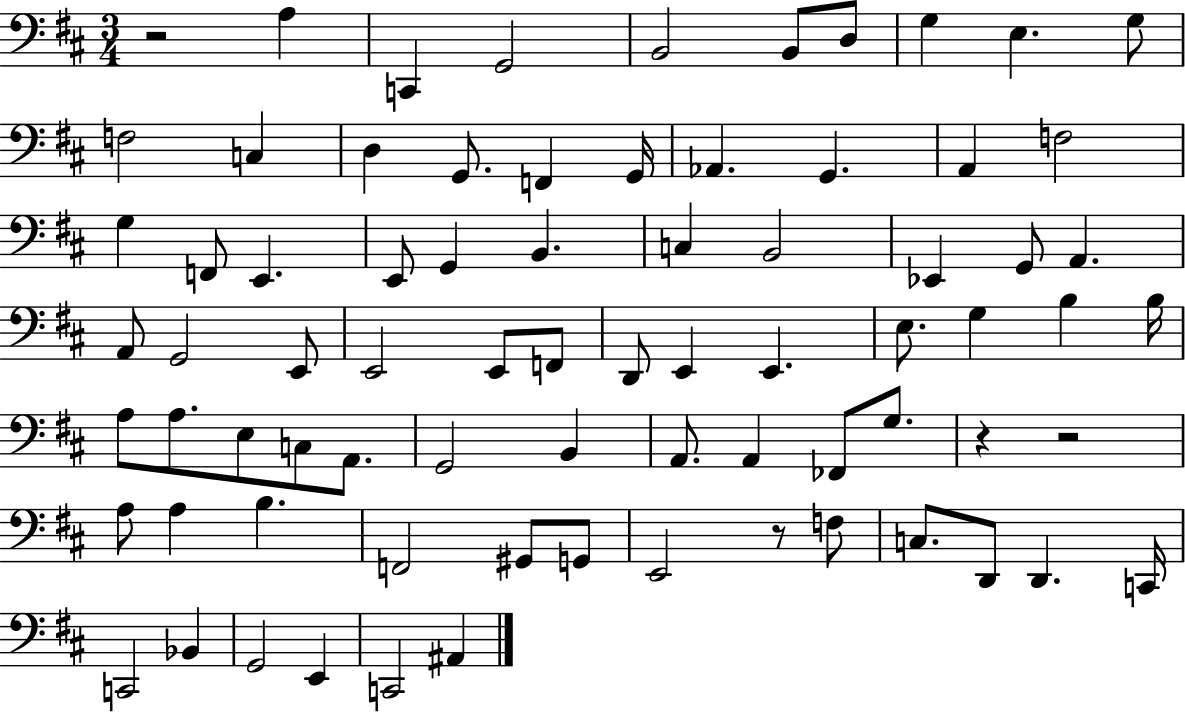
{
  \clef bass
  \numericTimeSignature
  \time 3/4
  \key d \major
  r2 a4 | c,4 g,2 | b,2 b,8 d8 | g4 e4. g8 | \break f2 c4 | d4 g,8. f,4 g,16 | aes,4. g,4. | a,4 f2 | \break g4 f,8 e,4. | e,8 g,4 b,4. | c4 b,2 | ees,4 g,8 a,4. | \break a,8 g,2 e,8 | e,2 e,8 f,8 | d,8 e,4 e,4. | e8. g4 b4 b16 | \break a8 a8. e8 c8 a,8. | g,2 b,4 | a,8. a,4 fes,8 g8. | r4 r2 | \break a8 a4 b4. | f,2 gis,8 g,8 | e,2 r8 f8 | c8. d,8 d,4. c,16 | \break c,2 bes,4 | g,2 e,4 | c,2 ais,4 | \bar "|."
}